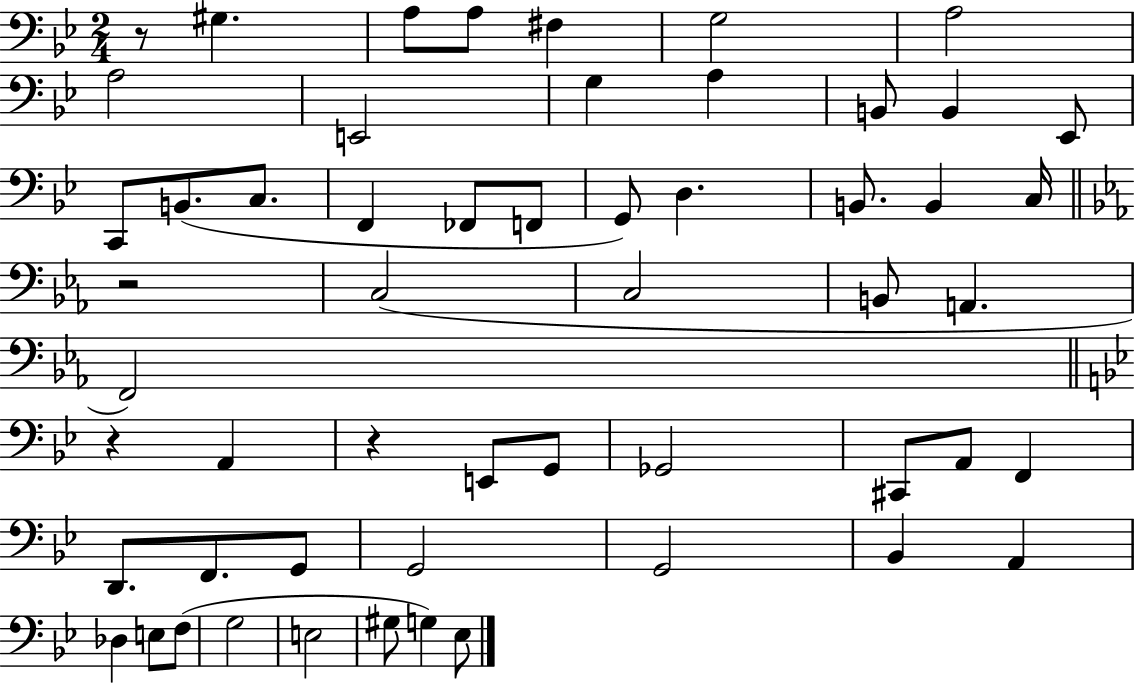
{
  \clef bass
  \numericTimeSignature
  \time 2/4
  \key bes \major
  r8 gis4. | a8 a8 fis4 | g2 | a2 | \break a2 | e,2 | g4 a4 | b,8 b,4 ees,8 | \break c,8 b,8.( c8. | f,4 fes,8 f,8 | g,8) d4. | b,8. b,4 c16 | \break \bar "||" \break \key ees \major r2 | c2( | c2 | b,8 a,4. | \break f,2) | \bar "||" \break \key g \minor r4 a,4 | r4 e,8 g,8 | ges,2 | cis,8 a,8 f,4 | \break d,8. f,8. g,8 | g,2 | g,2 | bes,4 a,4 | \break des4 e8 f8( | g2 | e2 | gis8 g4) ees8 | \break \bar "|."
}